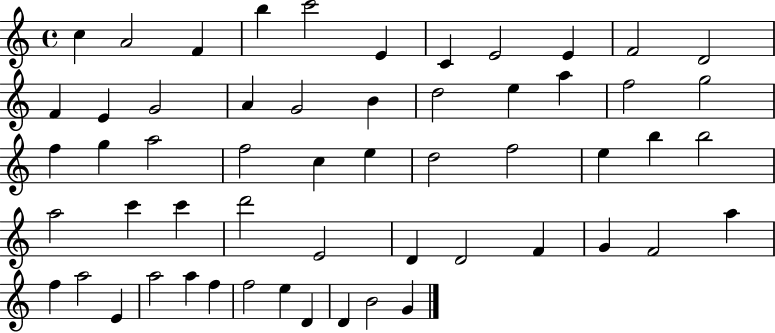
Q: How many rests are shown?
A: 0